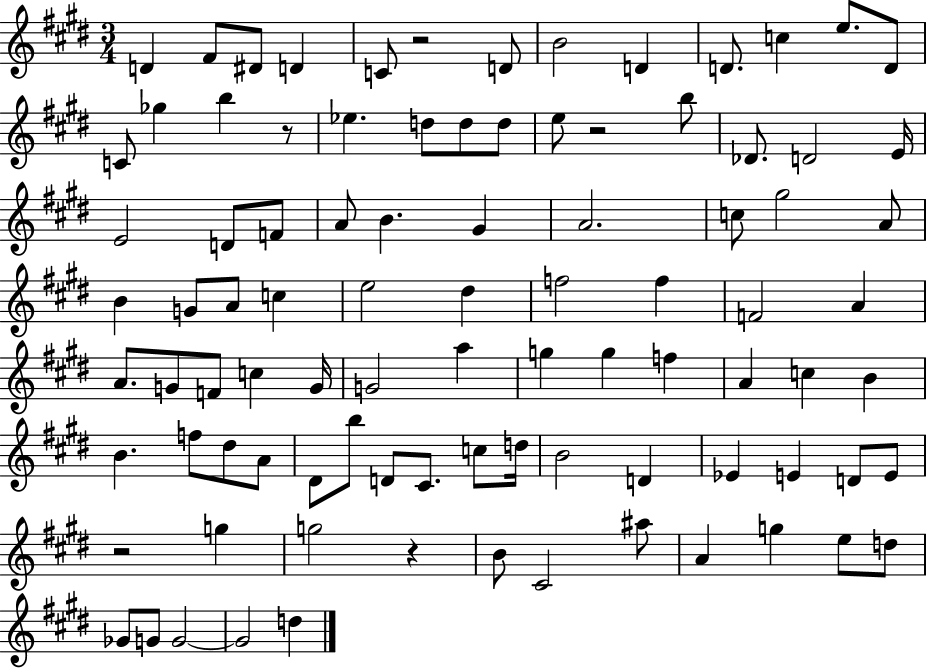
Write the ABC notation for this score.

X:1
T:
M:3/4
L:1/8
K:E
=D2 F ^D =D2 | =C z4 =D | B4 =D2 | =D3/2 =c2 e3/2 =D |
=C _g2 b2 z | _e3 =d =d =d | e z4 b | _D3/2 =D4 E/2 |
E4 =D =F | A B3 G2 | A6 | =c g4 A |
B2 =G A =c2 | e4 d2 | =f4 =f2 | =F4 A2 |
A3/2 =G =F =c2 =G/2 | =G4 a2 | =g2 =g2 =f2 | A2 =c2 B2 |
B3 =f d A | D b =D C3/2 =c =d/2 | B4 =D2 | _E2 =E2 =D =E |
z4 =g2 | =g4 z2 | B C4 ^a | A2 =g2 e =d |
_G =G =G4- | =G4 =d2 |]